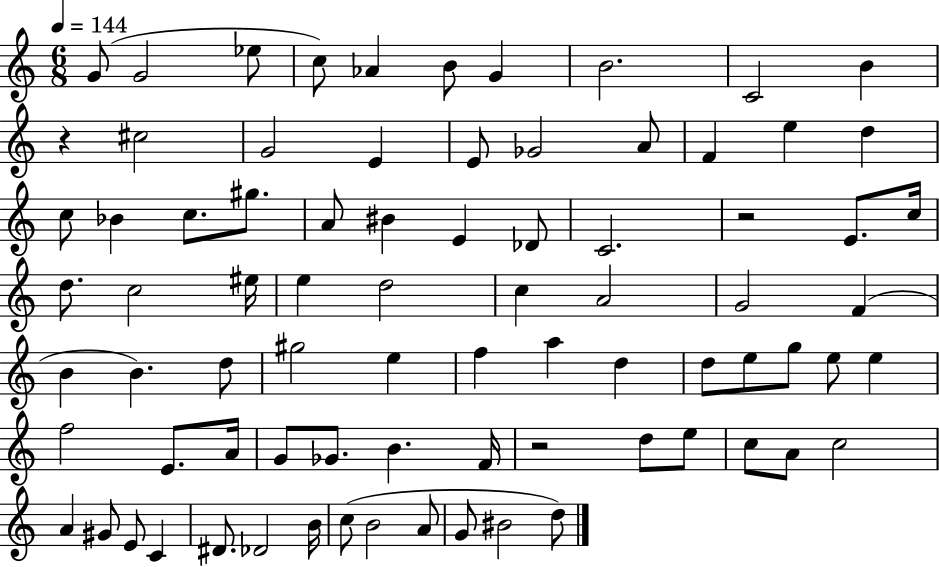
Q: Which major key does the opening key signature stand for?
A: C major